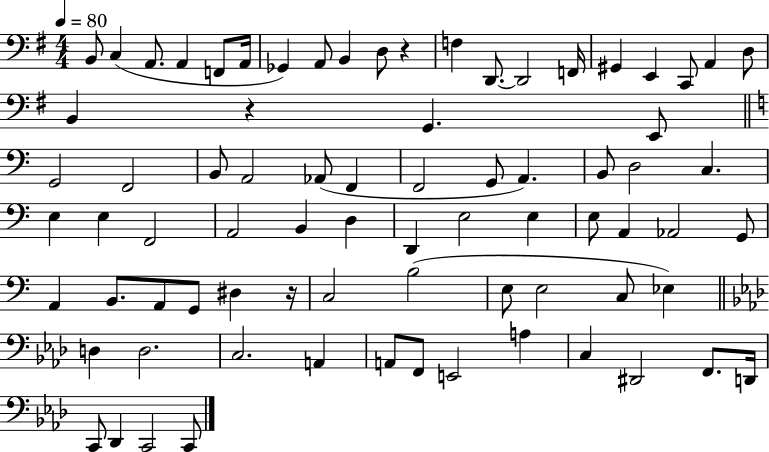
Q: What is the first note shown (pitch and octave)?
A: B2